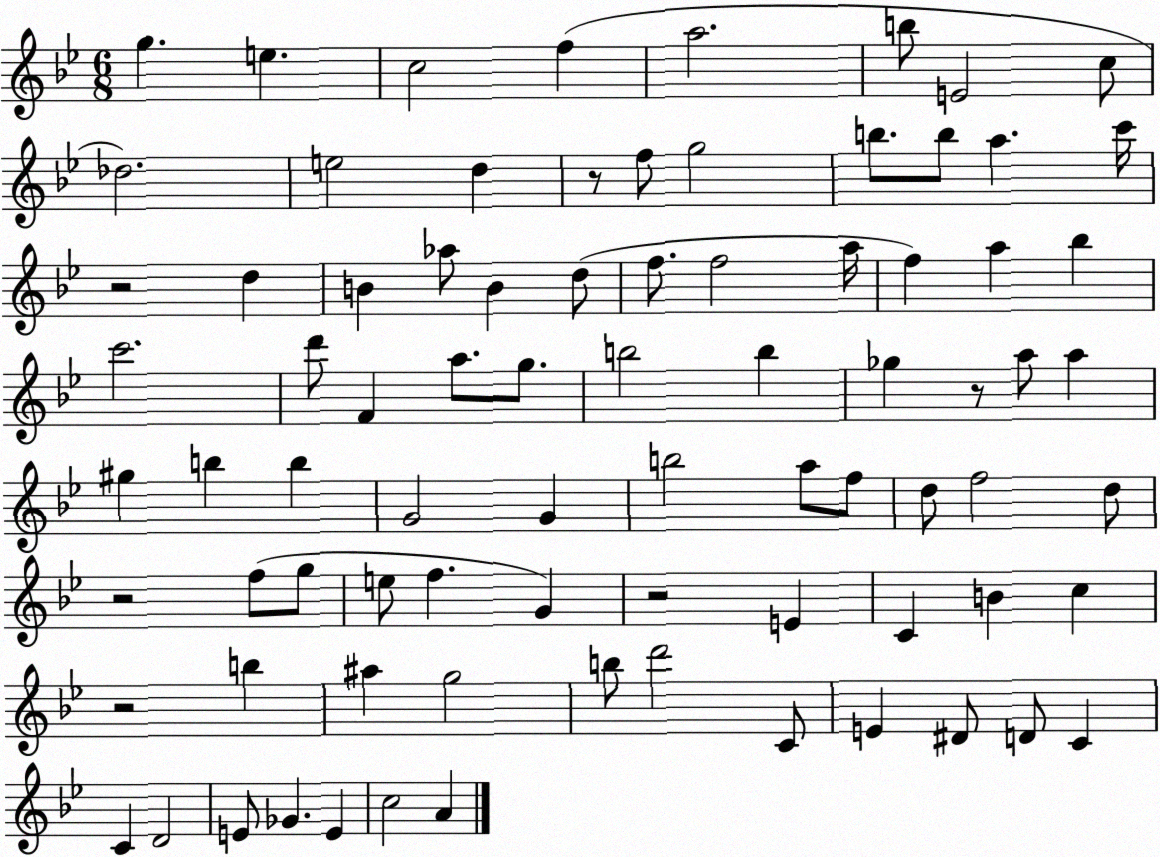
X:1
T:
M:6/8
L:1/8
K:Bb
g3 =e3 | c4 (f2 | a6 | =b =E4 c |
_d6) | =e4 d2 | z f g4 | =b3/2 =b a3 c'/2 |
z4 d2 | =B2 _a =B2 (d | f3/2 f4 a/2 | f2) a2 b2 |
c'6 | d' F2 a3/2 g3/2 | =b4 =b2 | _g2 z a a2 |
^g2 =b2 =b2 | G4 G2 | =b4 a f | d f4 d |
z4 (f g | =e f3 G2) | z4 =E2 | C2 =B2 c2 |
z4 =b2 | ^a2 g4 | =b d'4 C | =E2 ^D =D C2 |
C2 D4 | =E _G3 =E2 | c4 A2 |]